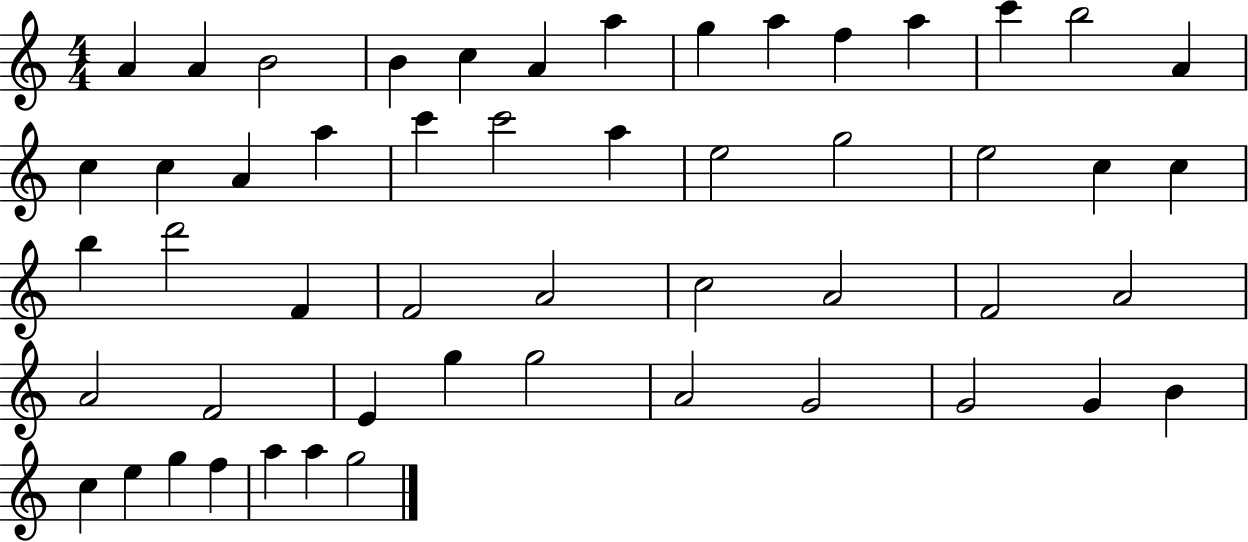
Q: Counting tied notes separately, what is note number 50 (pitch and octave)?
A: A5